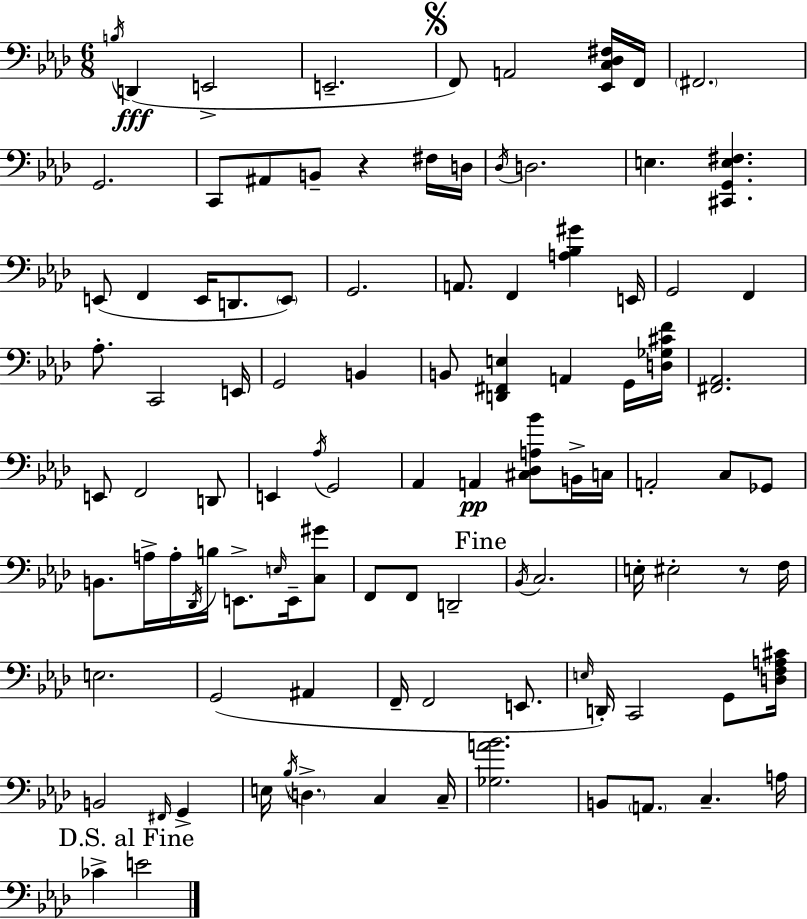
{
  \clef bass
  \numericTimeSignature
  \time 6/8
  \key aes \major
  \acciaccatura { b16 }\fff d,4( e,2-> | e,2.-- | \mark \markup { \musicglyph "scripts.segno" } f,8) a,2 <ees, c des fis>16 f,16 | \parenthesize fis,2. | \break g,2. | c,8 ais,8 b,8-- r4 fis16 d16 | \acciaccatura { des16 } d2. | e4. <cis, g, e fis>4. | \break e,8( f,4 e,16 d,8. \parenthesize e,8) | g,2. | a,8. f,4 <a bes gis'>4 e,16 | g,2 f,4 | \break aes8.-. c,2 e,16 | g,2 b,4 | b,8 <d, fis, e>4 a,4 g,16 <d ges cis' f'>16 | <fis, aes,>2. | \break e,8 f,2 d,8 | e,4 \acciaccatura { aes16 } g,2 | aes,4 a,4\pp <cis des a bes'>8 b,16-> c16 | a,2-. c8 ges,8 | \break b,8. a16-> a16-. \acciaccatura { des,16 } b16 e,8.-> \grace { e16 } e,16-- <c gis'>8 | f,8 f,8 d,2-- | \once \override Score.RehearsalMark.break-visibility = #begin-of-line-invisible \once \override Score.RehearsalMark.self-alignment-X = #RIGHT \mark "Fine" \acciaccatura { bes,16 } c2. | e16-. eis2-. r8 f16 | \break e2. | g,2( ais,4 | f,16-- f,2 e,8. | \grace { e16 }) d,16-. c,2 g,8 <d f a cis'>16 | \break b,2 \grace { fis,16 } g,4-> | e16 \acciaccatura { bes16 } \parenthesize d4.-> c4 c16-- | <ges a' bes'>2. | b,8 \parenthesize a,8. c4.-- a16 | \break ces'4-> e'2 | \once \override Score.RehearsalMark.break-visibility = #begin-of-line-invisible \once \override Score.RehearsalMark.self-alignment-X = #RIGHT \mark "D.S. al Fine" \bar "|."
}